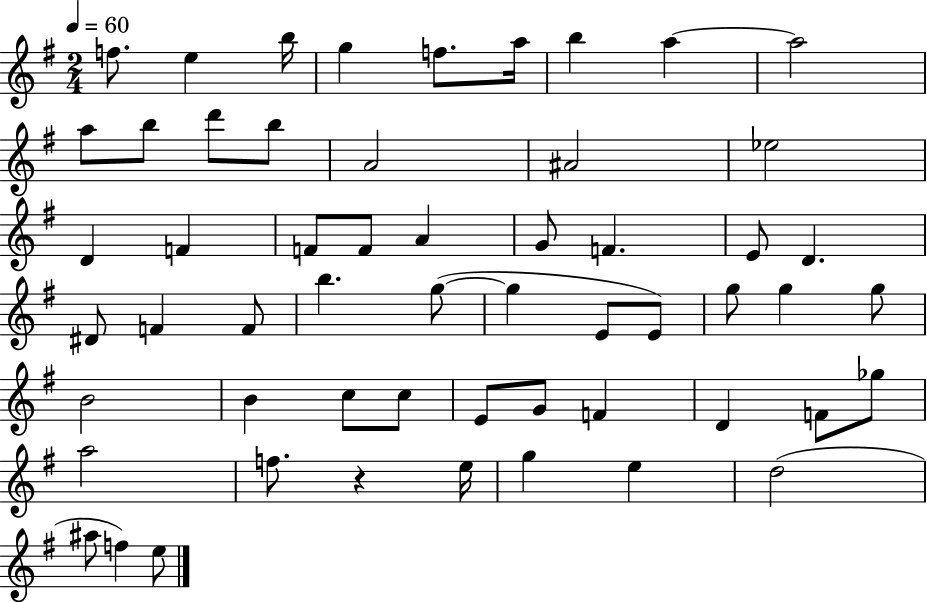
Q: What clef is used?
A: treble